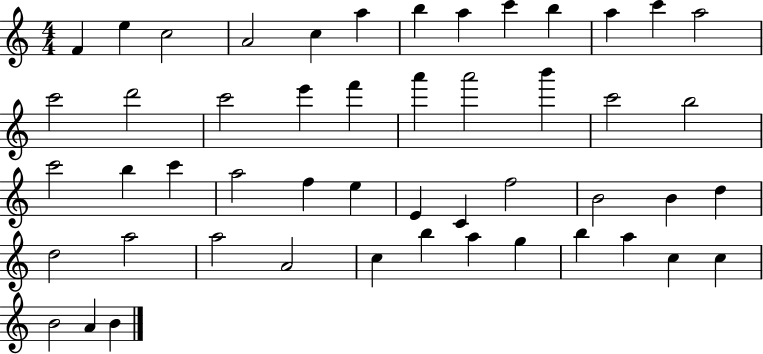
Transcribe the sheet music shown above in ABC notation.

X:1
T:
M:4/4
L:1/8
K:C
F2 e2 c4 | A4 c2 a2 | b2 a2 c'2 b2 | a2 c'2 a4 |
c'4 d'4 | c'4 e'2 f'2 | a'2 a'4 b'2 | c'4 b4 |
c'4 b2 c'2 | a4 f2 e2 | E2 C2 f4 | B4 B2 d2 |
d4 a4 | a4 A4 | c2 b2 a2 g2 | b2 a2 c2 c2 |
B4 A2 B2 |]